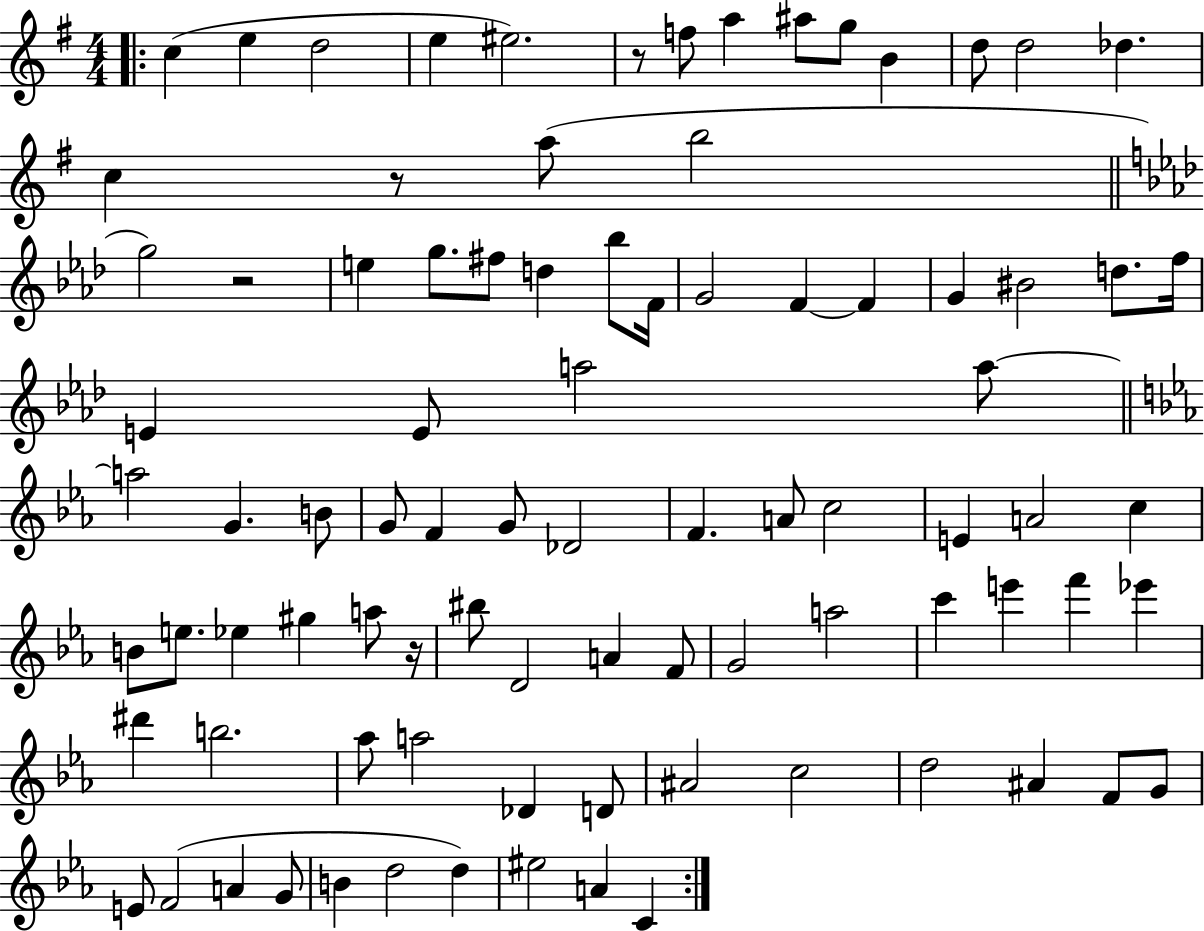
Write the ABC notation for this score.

X:1
T:
M:4/4
L:1/8
K:G
|: (c2 e2 d4 | e2 ^e6) | z =f a2 ^a g B2 | d d4 _d3 |
c2 z (a b4 ||
K:Ab
g4) z4 | =e2 g3/2 ^f =d2 b =F/2 | G4 F2- F2 | G2 ^B4 =d3/2 f/2 |
=E2 =E =a4 =a- ||
K:Eb
=a4 G3 =B | G F2 G _D4 | F3 =A c4 | =E2 =A4 c2 |
=B =e3/2 _e2 ^g2 =a z/2 | ^b D4 =A2 F | G4 =a4 | c'2 =e'2 f'2 _e'2 |
^d'2 =b6 | a =a4 _D2 =D | ^A4 c4 | d4 ^A2 F G |
=E (F4 =A2 G | =B2 d4 d2) | ^e4 =A2 C2 :|